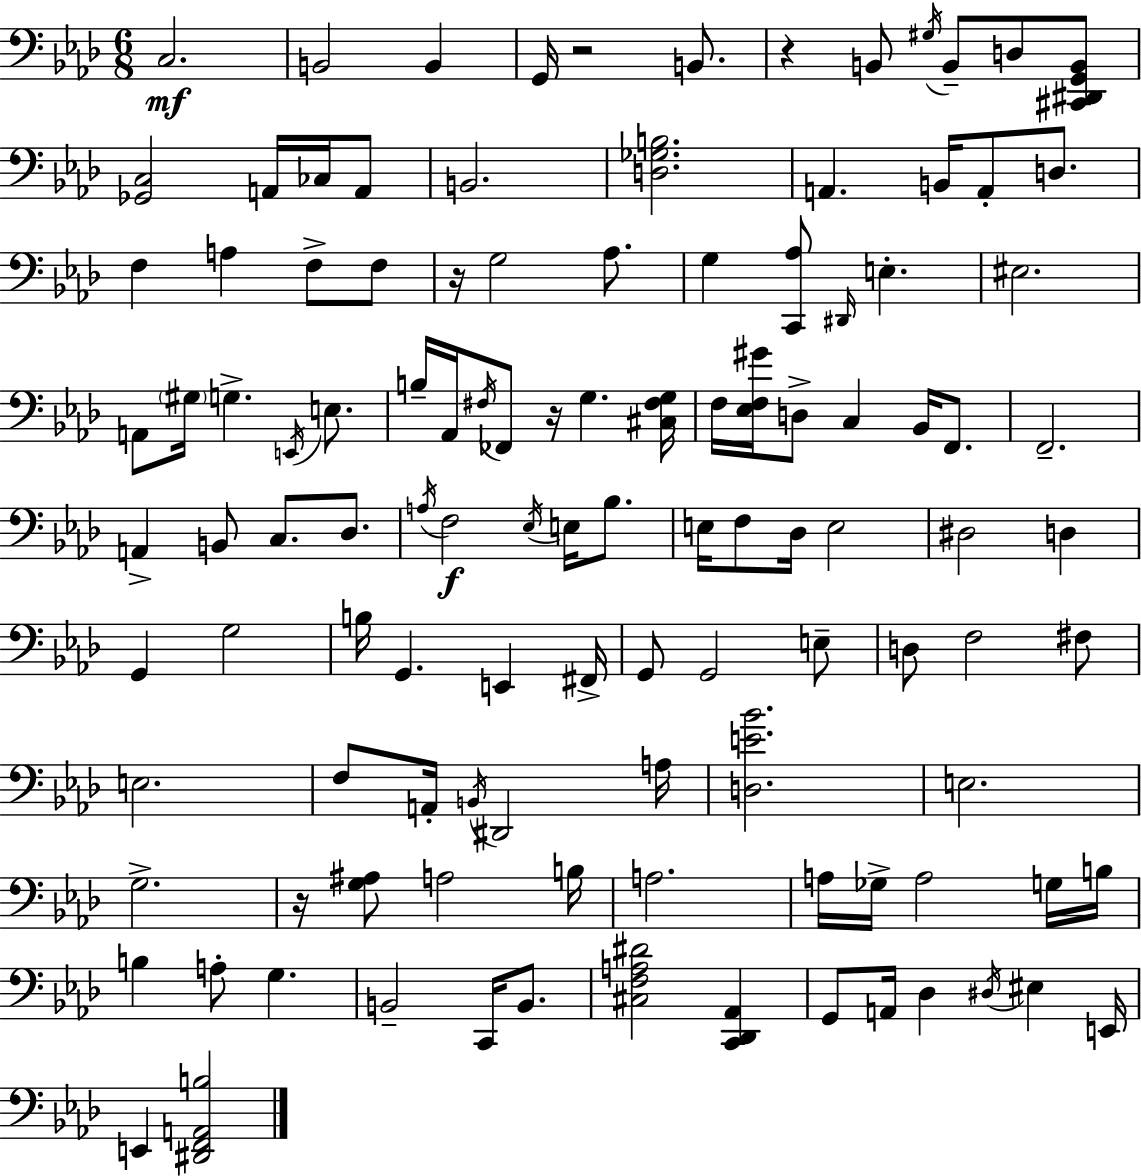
X:1
T:
M:6/8
L:1/8
K:Ab clef=bass
!mf!C,6 | =B,,4 =B,,2 | G,,/2 z4 =B,,3/2 | z2 =B,, {/^G,/2} !tenuto!=B,, =D, [^C,,^D,,=G,,=B,,] |
[_G,,C,]4 =A,,/2 _C,/2 =A,, | =B,,6 | [=D,_G,=B,]6 | =A,,3 =B,,/2 .=A,, =D,3/2 |
F,2 =A,2 !accent!F, F, | z/2 G,4 A,3/2 | G,2 [C,,A,] {^D,,/2} .=E,3 | ^E,6 |
=A,, ^G,/2 !accent!=G,3 {/=E,,/2} =E,3/2 | !tenuto!=B,/2 A,,/2 {/^F,/2} _F,, z/2 G,3 [^C,^F,G,]/2 | F,/2 [E,F,^G]/2 !accent!=D, C,2 B,,/2 F,,3/2 | !tenuto!F,,6 |
!accent!=A,,2 =B,, C,3/2 D,3/2 | {/=A,/2} !f!F,4 {/E,/2} =E,/2 B,3/2 | =E,/2 F, D,/2 =E,4 | ^D,4 =D,2 |
G,,2 G,4 | =B,/2 G,,3 =E,,2 !accent!^F,,/2 | G,, G,,4 !tenuto!=E, | =D, F,4 ^F, |
=E,6 | F, .=A,,/2 {/=B,,/2} ^D,,4 =A,/2 | [=D,=EB]6 | =E,6 |
!accent!G,6 | z/2 [G,^A,] =A,4 =B,/2 | =A,6 | =A,/2 !accent!_G,/2 =A,4 =G,/2 =B,/2 |
=B,2 .=A, G,3 | !tenuto!=B,,4 C,,/2 =B,,3/2 | [^C,F,=A,^D]4 [=C,,_D,,_A,,]2 | G,, =A,,/2 D,2 {/^D,/2} ^E,2 =E,,/2 |
=E,,2 [^D,,F,,=A,,=B,]4 |]